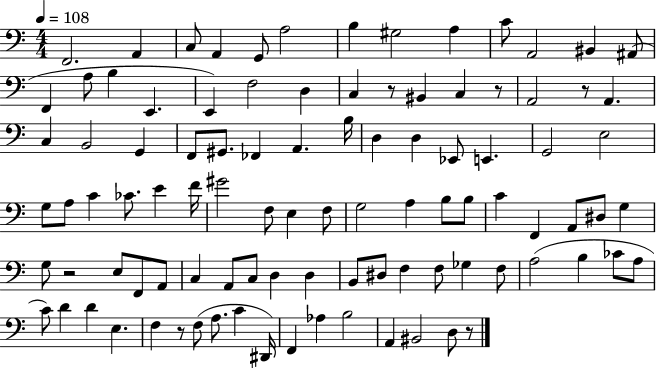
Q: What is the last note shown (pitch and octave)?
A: D3